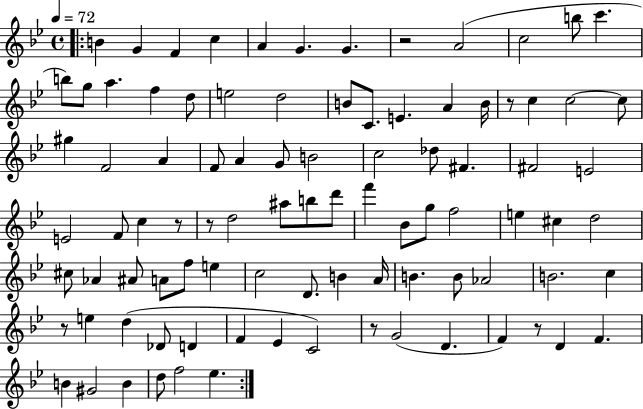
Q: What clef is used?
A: treble